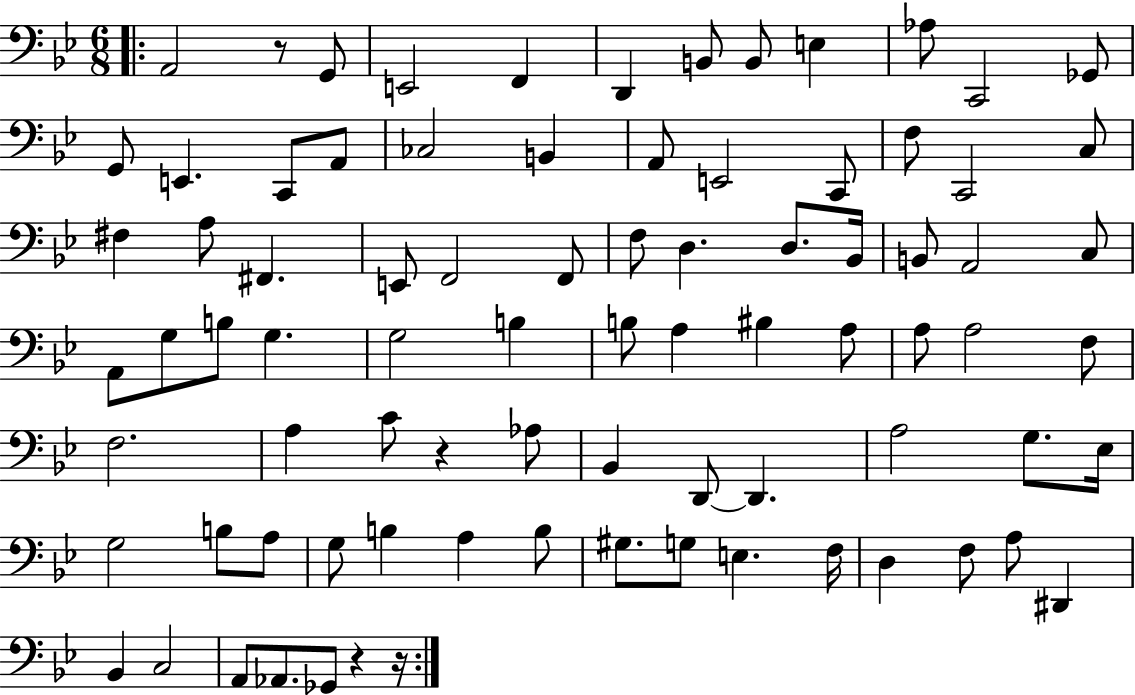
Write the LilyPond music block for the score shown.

{
  \clef bass
  \numericTimeSignature
  \time 6/8
  \key bes \major
  \repeat volta 2 { \bar ".|:" a,2 r8 g,8 | e,2 f,4 | d,4 b,8 b,8 e4 | aes8 c,2 ges,8 | \break g,8 e,4. c,8 a,8 | ces2 b,4 | a,8 e,2 c,8 | f8 c,2 c8 | \break fis4 a8 fis,4. | e,8 f,2 f,8 | f8 d4. d8. bes,16 | b,8 a,2 c8 | \break a,8 g8 b8 g4. | g2 b4 | b8 a4 bis4 a8 | a8 a2 f8 | \break f2. | a4 c'8 r4 aes8 | bes,4 d,8~ d,4. | a2 g8. ees16 | \break g2 b8 a8 | g8 b4 a4 b8 | gis8. g8 e4. f16 | d4 f8 a8 dis,4 | \break bes,4 c2 | a,8 aes,8. ges,8 r4 r16 | }
}